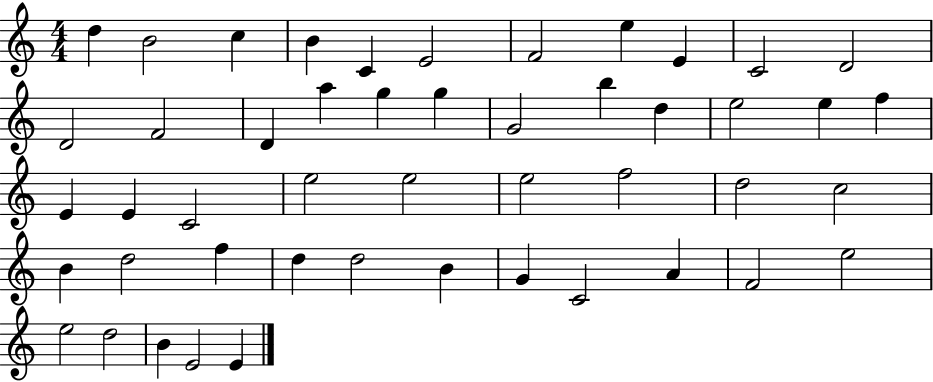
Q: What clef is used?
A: treble